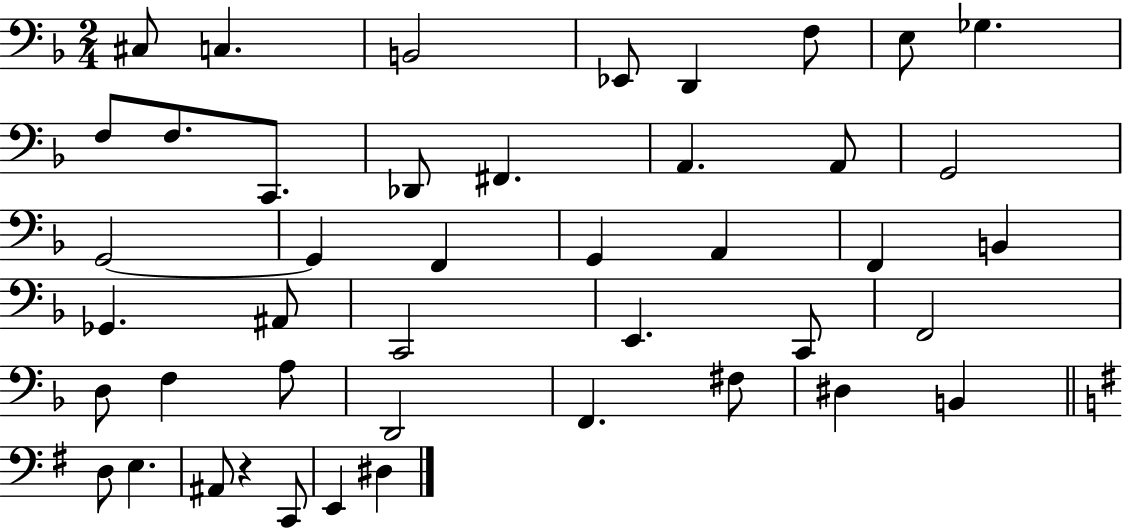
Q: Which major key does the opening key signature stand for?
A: F major